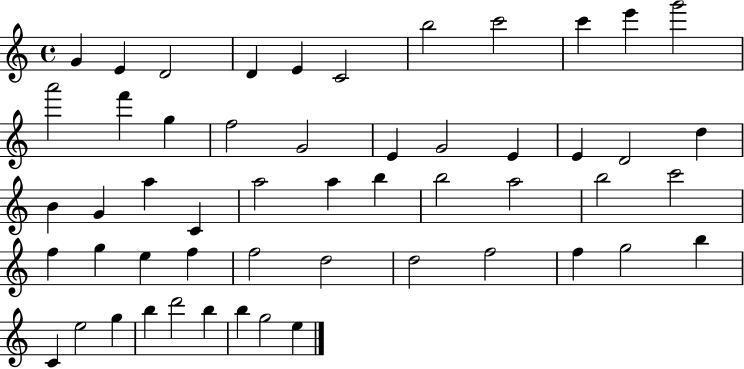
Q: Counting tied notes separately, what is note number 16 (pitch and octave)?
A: G4